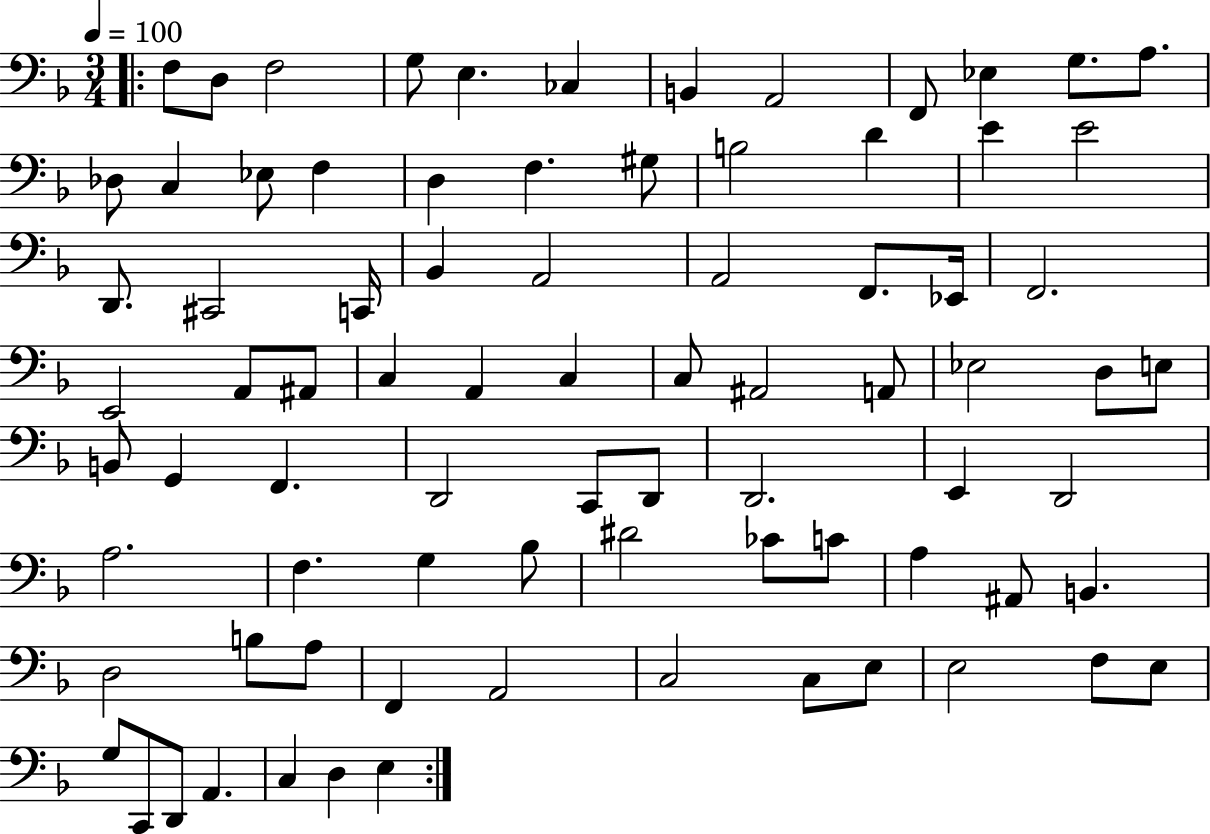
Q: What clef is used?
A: bass